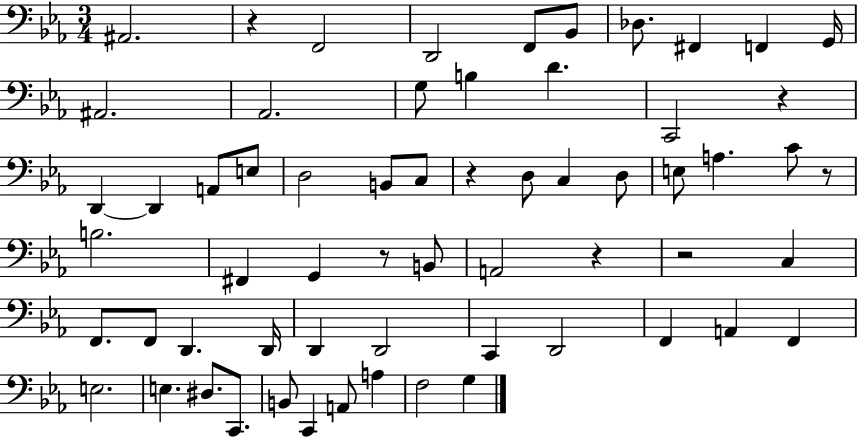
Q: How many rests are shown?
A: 7